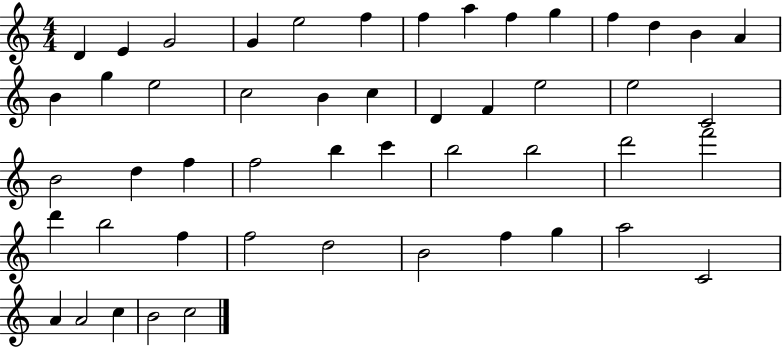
X:1
T:
M:4/4
L:1/8
K:C
D2 E2 G4 | G2 e4 f2 | f2 a2 f2 g2 | f2 d2 B2 A2 |
B2 g2 e4 | c4 B2 c2 | D2 F2 e4 | e4 C4 |
B4 d2 f2 | f4 b2 c'2 | b4 b4 | d'4 f'4 |
d'2 b4 f2 | f4 d4 | B4 f2 g2 | a4 C4 |
A2 A4 c2 | B4 c4 |]